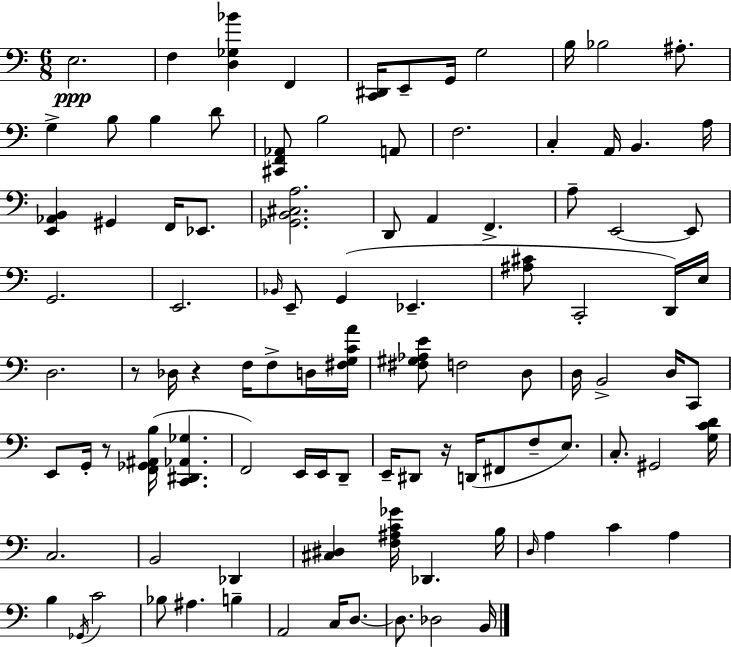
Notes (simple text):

E3/h. F3/q [D3,Gb3,Bb4]/q F2/q [C2,D#2]/s E2/e G2/s G3/h B3/s Bb3/h A#3/e. G3/q B3/e B3/q D4/e [C#2,F2,Ab2]/e B3/h A2/e F3/h. C3/q A2/s B2/q. A3/s [E2,Ab2,B2]/q G#2/q F2/s Eb2/e. [Gb2,B2,C#3,A3]/h. D2/e A2/q F2/q. A3/e E2/h E2/e G2/h. E2/h. {Bb2/s} E2/e G2/q Eb2/q. [A#3,C#4]/e C2/h D2/s E3/s D3/h. R/e Db3/s R/q F3/s F3/e D3/s [F#3,G3,C4,A4]/s [F#3,G#3,Ab3,E4]/e F3/h D3/e D3/s B2/h D3/s C2/e E2/e G2/s R/e [F2,Gb2,A#2,B3]/s [C2,D#2,Ab2,Gb3]/q. F2/h E2/s E2/s D2/e E2/s D#2/e R/s D2/s F#2/e F3/e E3/e. C3/e. G#2/h [G3,C4,D4]/s C3/h. B2/h Db2/q [C#3,D#3]/q [F3,A#3,C4,Gb4]/s Db2/q. B3/s {D3/s} A3/q C4/q A3/q B3/q {Gb2/s} C4/h Bb3/e A#3/q. B3/q A2/h C3/s D3/e. D3/e. Db3/h B2/s